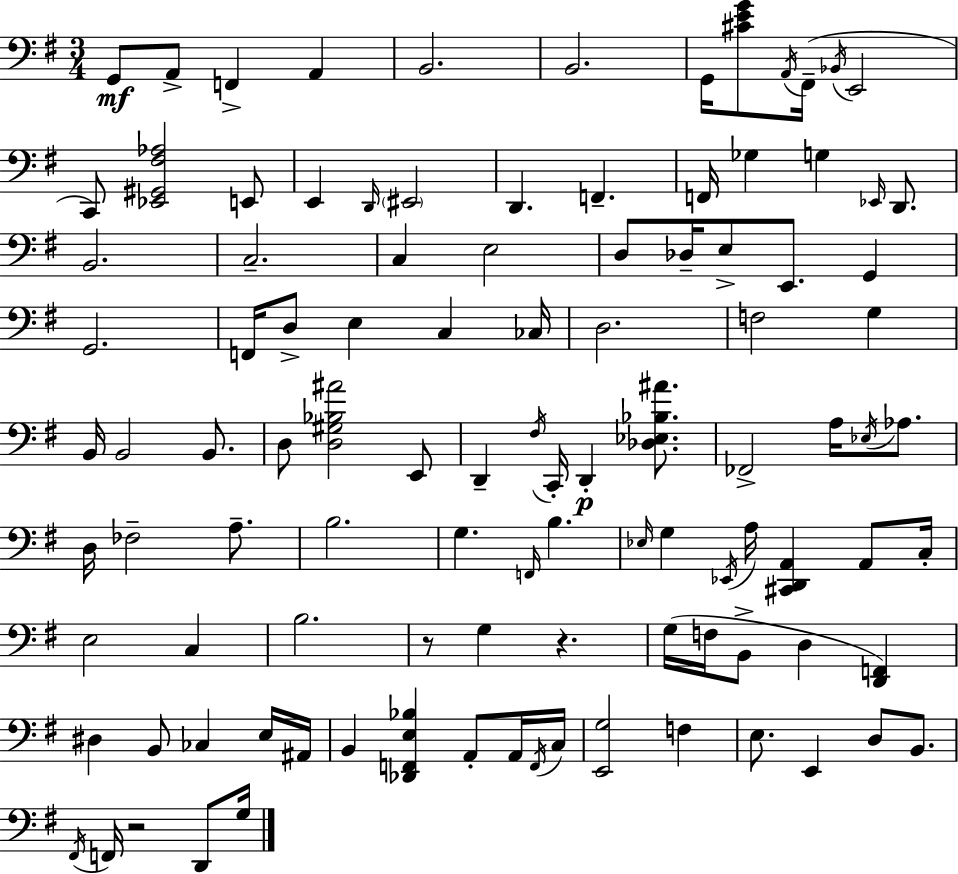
X:1
T:
M:3/4
L:1/8
K:G clef=bass
!mf!G,, !accent!A,, !accent!=F,,2 A,,2 | B,,6 | B,,6 | G,,/2 [^CEG] {/A,,/2} (!tenuto!F,,/2 {/_B,,/2} E,,4 |
C,,) [_E,,^G,,F,_A,]4 =E,, | E,,2 {D,,/2} ^E,,4 | D,,3 !tenuto!=F,,3 | =F,,/2 _G,2 =G,2 {_E,,/2} D,,3/2 |
B,,6 | !tenuto!C,6 | C,2 E,4 | D, !tenuto!_D,/2 !accent!E, E,,3/2 G,,2 |
G,,6 | =F,,/2 !accent!D, E,2 C,2 _C,/2 | D,6 | =F,4 G,2 |
B,,/2 B,,4 B,,3/2 | D, [D,^G,_B,^A]4 E,, | !tenuto!D,,2 {/F,/2} .C,,/2 !p!.D,,2 [_D,_E,_B,^A]3/2 | !accent!_F,,4 A,/2 {/_E,/2} _A,3/2 |
D,/2 !tenuto!_F,4 !tenuto!A,3/2 | B,6 | G,3 {=F,,/2} B,3 | {_E,/2} G,2 {/_E,,/2} A,/2 [^C,,D,,A,,]2 A,, .=C,/2 |
E,4 C,2 | B,6 | z G,2 z3 | (G,/2 =F,/2 !accent!B,, D,2 [D,,=F,,]2) |
^D,2 B,, _C,2 E,/2 ^A,,/2 | B,,2 [_D,,=F,,E,_B,]2 .A,, A,,/2 {/=F,,/2} C,/2 | [E,,G,]4 =F,2 | E,3/2 E,,2 D, B,,3/2 |
{/F,,/2} =F,,/2 z4 D,, G,/2 |]